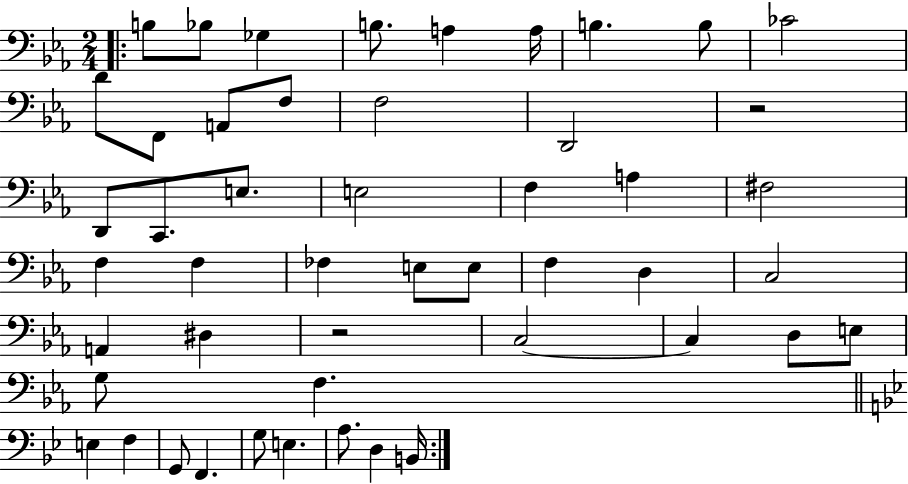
{
  \clef bass
  \numericTimeSignature
  \time 2/4
  \key ees \major
  \repeat volta 2 { \bar ".|:" b8 bes8 ges4 | b8. a4 a16 | b4. b8 | ces'2 | \break d'8 f,8 a,8 f8 | f2 | d,2 | r2 | \break d,8 c,8. e8. | e2 | f4 a4 | fis2 | \break f4 f4 | fes4 e8 e8 | f4 d4 | c2 | \break a,4 dis4 | r2 | c2~ | c4 d8 e8 | \break g8 f4. | \bar "||" \break \key bes \major e4 f4 | g,8 f,4. | g8 e4. | a8. d4 b,16 | \break }
}